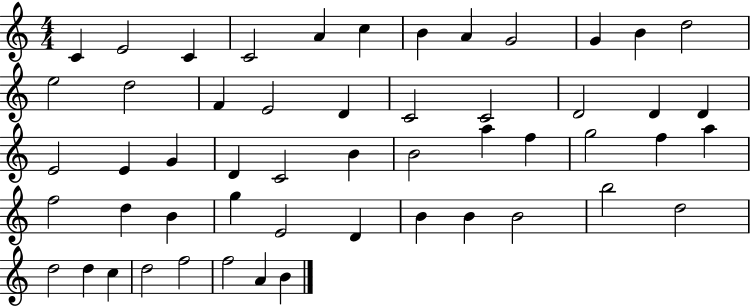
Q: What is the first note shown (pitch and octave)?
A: C4